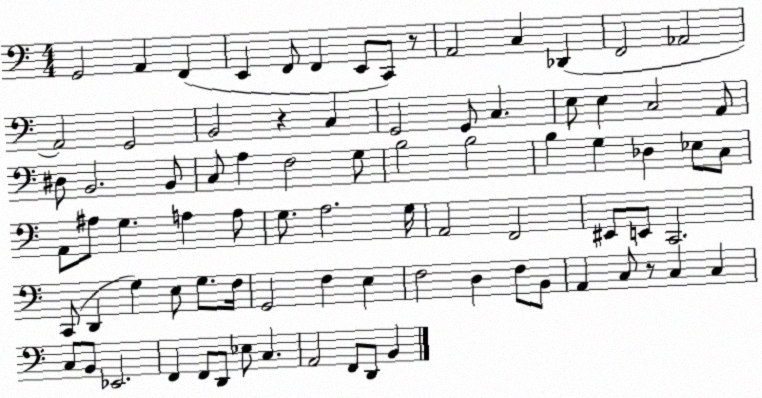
X:1
T:
M:4/4
L:1/8
K:C clef=bass
G,,4 A,,2 (F,,2 | E,,2 F,, F,,2 E,, C,,) z | A,,4 C,2 (_D,,2 | F,,4 _A,,4 |
A,,4) G,,4 | B,,4 z2 C,2 | G,,4 G,, C,3 | E, E,2 C,4 A,, |
^D, B,,6 B,, | C, A,2 F,4 G, | B,4 B,4 | B,2 G,2 _D,2 _E, C, |
A,, ^A, G,3 =A,2 =A, | G,3/2 A,6 G,/2 | A,,4 F,,4 | ^E,, =E,, C,,6 |
(C,, D,,2 G,2) E, G,3/2 F,/2 | G,,4 F,2 E,2 | F,4 D,2 F, B,, | A,,2 C, z C,2 C,2 |
C, B,, _E,,6 | F,,2 F,, D,, _E, C,3 | A,,4 F,, D,, B,,2 |]